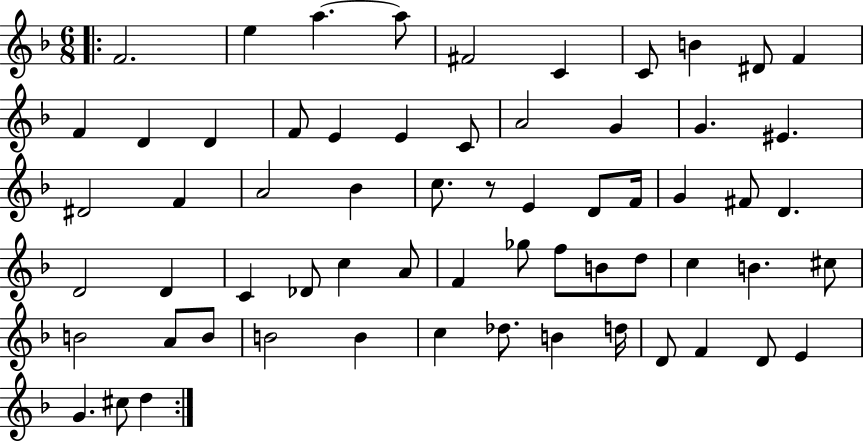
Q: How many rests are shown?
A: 1